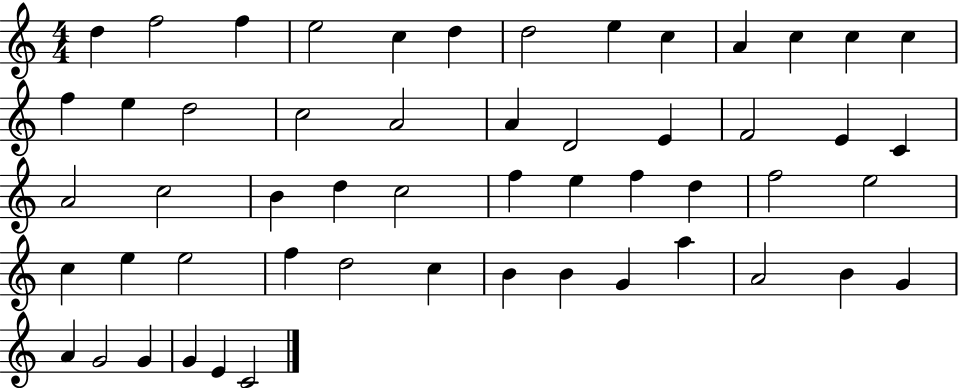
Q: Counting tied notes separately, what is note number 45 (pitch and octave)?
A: A5